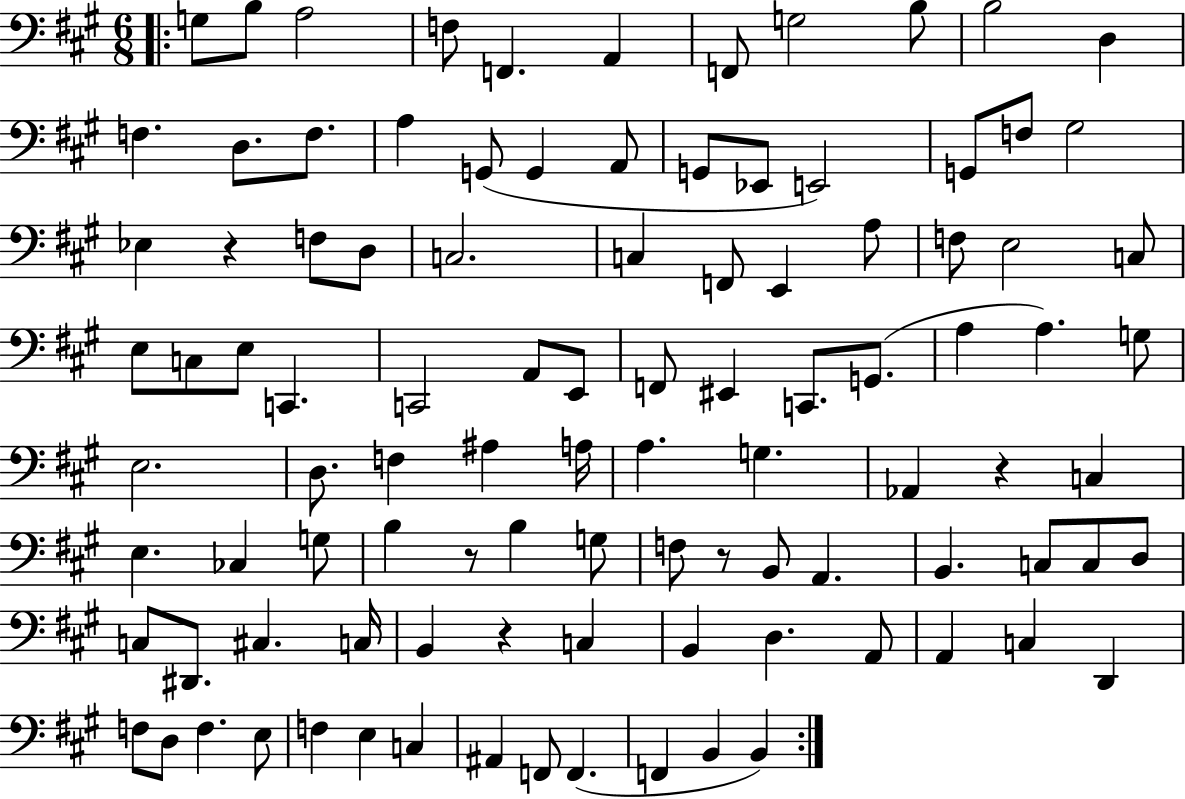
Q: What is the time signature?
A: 6/8